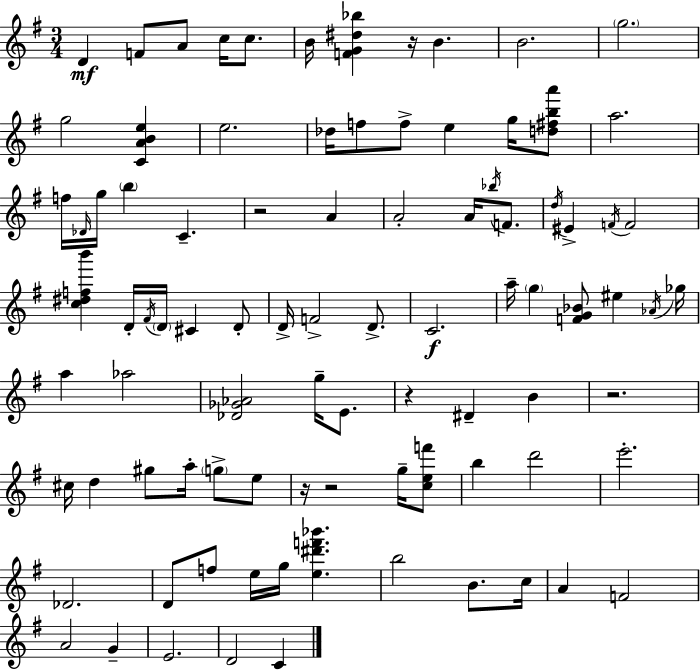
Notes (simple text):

D4/q F4/e A4/e C5/s C5/e. B4/s [F4,G4,D#5,Bb5]/q R/s B4/q. B4/h. G5/h. G5/h [C4,A4,B4,E5]/q E5/h. Db5/s F5/e F5/e E5/q G5/s [D5,F#5,B5,A6]/e A5/h. F5/s {Db4/s} G5/s B5/q C4/q. R/h A4/q A4/h A4/s {Bb5/s} F4/e. {D5/s} E#4/q {F4/s} F4/h [C5,D#5,F5,B6]/q D4/s {F#4/s} D4/s C#4/q D4/e D4/s F4/h D4/e. C4/h. A5/s G5/q [F4,G4,Bb4]/e E#5/q {Ab4/s} Gb5/s A5/q Ab5/h [Db4,Gb4,Ab4]/h G5/s E4/e. R/q D#4/q B4/q R/h. C#5/s D5/q G#5/e A5/s G5/e E5/e R/s R/h G5/s [C5,E5,F6]/e B5/q D6/h E6/h. Db4/h. D4/e F5/e E5/s G5/s [E5,D#6,F6,Bb6]/q. B5/h B4/e. C5/s A4/q F4/h A4/h G4/q E4/h. D4/h C4/q